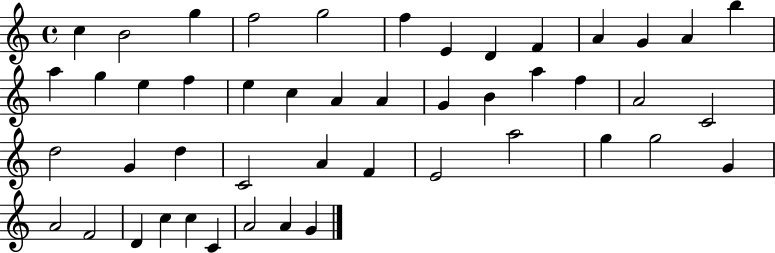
C5/q B4/h G5/q F5/h G5/h F5/q E4/q D4/q F4/q A4/q G4/q A4/q B5/q A5/q G5/q E5/q F5/q E5/q C5/q A4/q A4/q G4/q B4/q A5/q F5/q A4/h C4/h D5/h G4/q D5/q C4/h A4/q F4/q E4/h A5/h G5/q G5/h G4/q A4/h F4/h D4/q C5/q C5/q C4/q A4/h A4/q G4/q